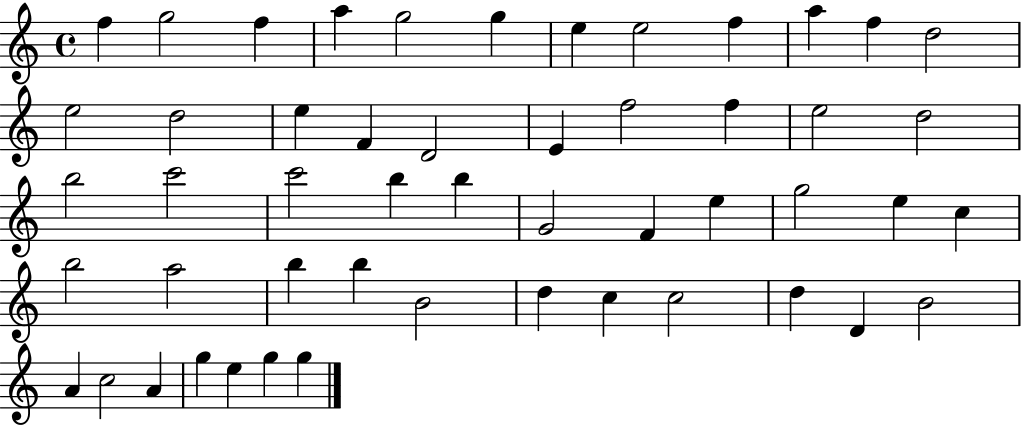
{
  \clef treble
  \time 4/4
  \defaultTimeSignature
  \key c \major
  f''4 g''2 f''4 | a''4 g''2 g''4 | e''4 e''2 f''4 | a''4 f''4 d''2 | \break e''2 d''2 | e''4 f'4 d'2 | e'4 f''2 f''4 | e''2 d''2 | \break b''2 c'''2 | c'''2 b''4 b''4 | g'2 f'4 e''4 | g''2 e''4 c''4 | \break b''2 a''2 | b''4 b''4 b'2 | d''4 c''4 c''2 | d''4 d'4 b'2 | \break a'4 c''2 a'4 | g''4 e''4 g''4 g''4 | \bar "|."
}